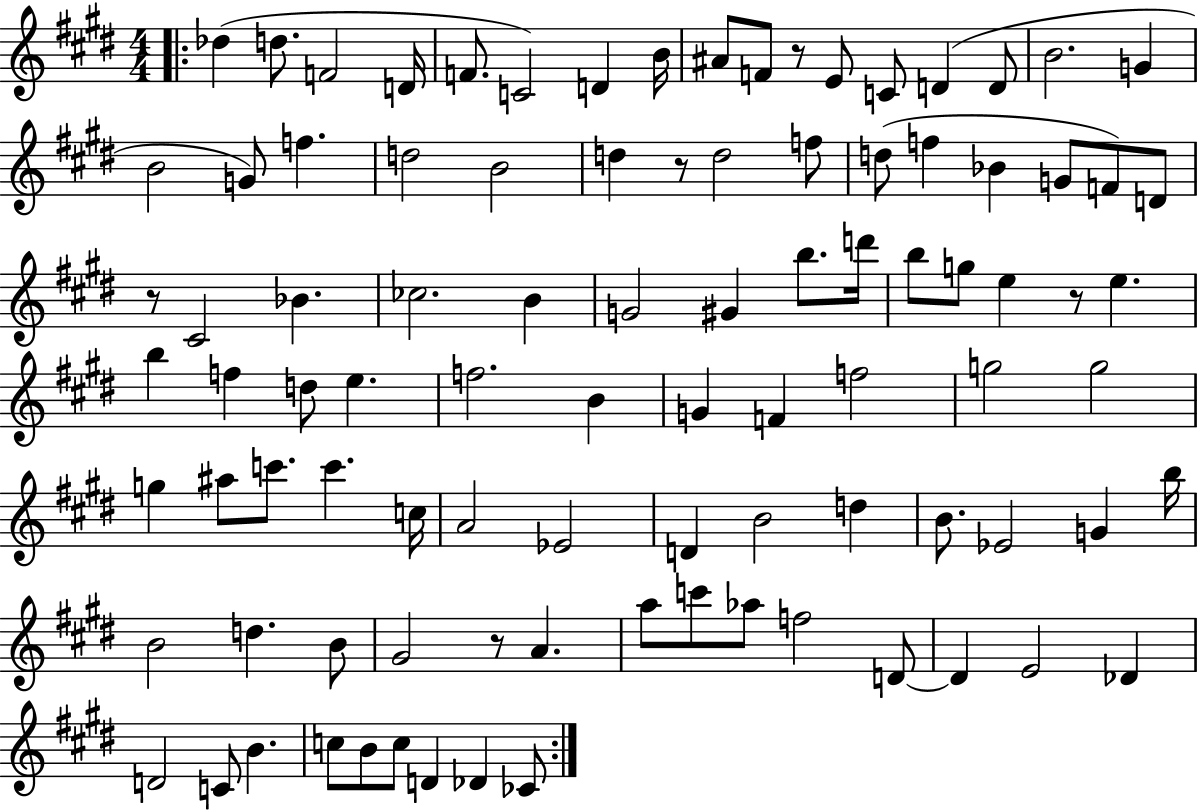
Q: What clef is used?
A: treble